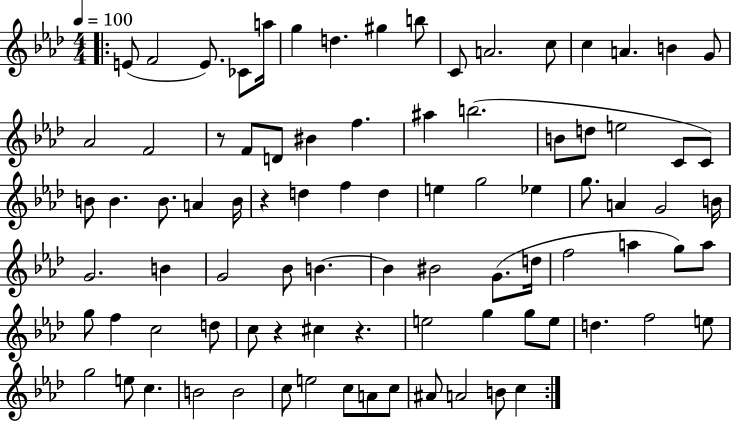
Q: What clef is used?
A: treble